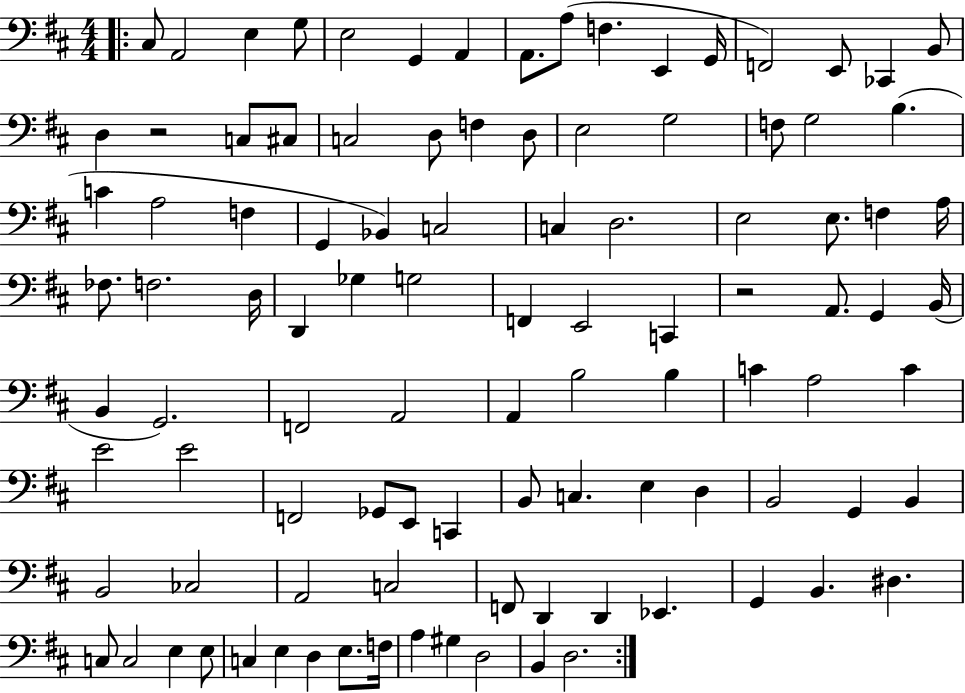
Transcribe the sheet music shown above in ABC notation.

X:1
T:
M:4/4
L:1/8
K:D clef=bass
|: C, A,,4 E,2 G, | E,4 G,,2 A,,2 | A,,3/2 (A, =F,3 E,,2 G,,/2 | =F,,4) E,, _C,,2 B,, |
D,2 z4 =C, ^C, | =C,4 D, =F,2 D, | E,4 G,4 | =F, G,4 (B,3 |
=C2 A,4 =F,2 | G,,2 _B,,2) =C,4 | =C,2 D,6 | E,4 E,3/2 =F,2 A,/2 |
_F,3/2 =F,6 D,/2 | D,,2 _G,2 =G,4 | =F,,2 E,,4 =C,,2 | z4 A,,3/2 G,,2 (B,,/2 |
B,,2 G,,6) | =F,,4 A,,4 | A,,2 B,4 B,2 | =C2 A,4 =C2 |
E4 E4 | =F,,4 _G,, E,, =C,,2 | B,, =C,3 E,2 D,2 | B,,4 G,,2 B,,2 |
B,,4 _C,4 | A,,4 =C,4 | =F,, D,,2 D,,2 _E,,3 | G,,2 B,,3 ^D,3 |
=C, =C,4 E,2 E, | =C,2 E,2 D,2 E,3/2 =F,/2 | A,2 ^G,2 D,4 | B,,2 D,6 :|